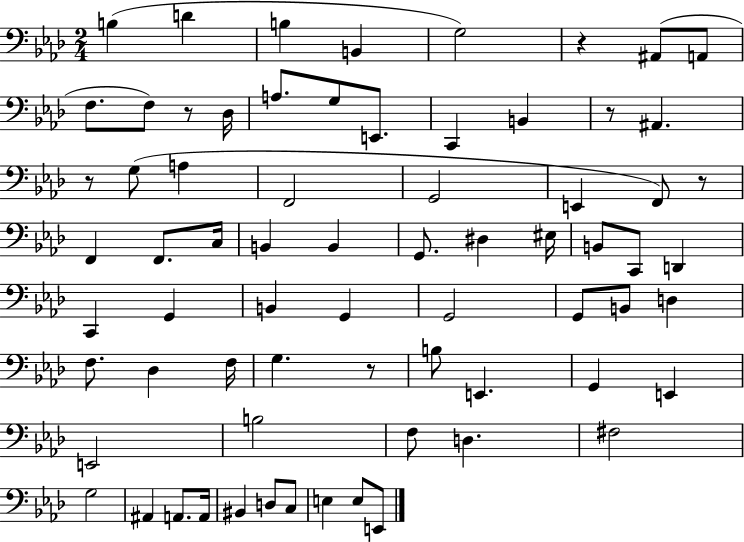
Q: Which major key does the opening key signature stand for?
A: Ab major